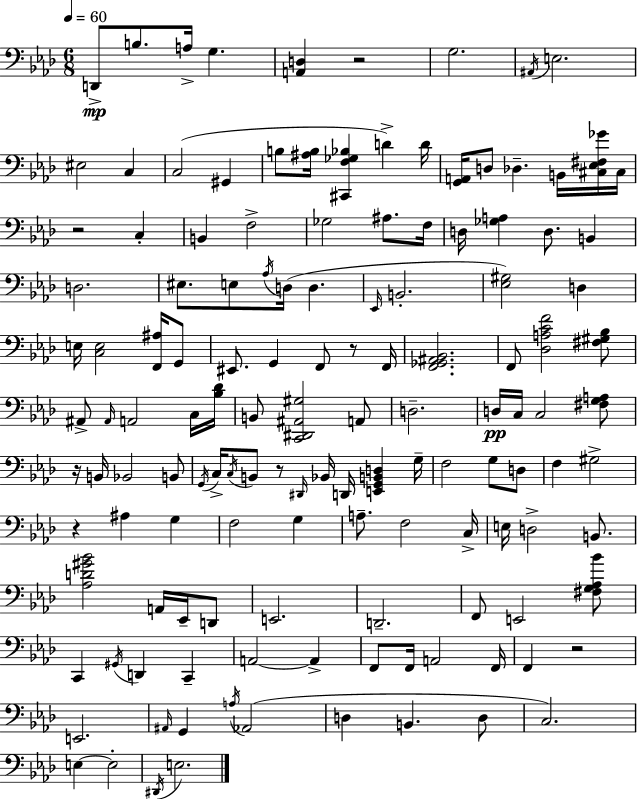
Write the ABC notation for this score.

X:1
T:
M:6/8
L:1/8
Q:1/4=60
K:Ab clef=bass
!mp!!accent!=D,, =B,3/2 !accent!=A,/2 G,3 | [=A,,=D,]2 z4 | G,6 | {/^A,,/2} =E,6 |
^E,4 C,2 | (C,4 ^G,,2 | =B, [^A,=B,]/2 [^C,,F,_G,_B,]2 !accent!=D2) =D/2 | [G,,=A,,]/2 =D, !tenuto!_D,3 =B,,/2 [^C,E,^F,_G]/2 ^C,/2 |
z4 .C,2 | =B,,2 !accent!F,4 | _G,4 ^A,3/2 F,/2 | =D,/2 [_G,=A,]2 =D,3/2 =B,,2 |
=D,6 | ^E,3/2 =E, {/A,/2} (=D,/2 =D,3 | {E,,/2} .=B,,6 | [E,^G,]4) =D,2 |
=E,/2 [C,=E,]4 [F,,^A,]/2 G,, | ^E,,3/2 G,,2 F,, z F,,/2 | [F,,_G,,^A,,B,,]6 | F,, [D,=A,CF]4 [^F,^G,B,] |
!accent!^A,, {^A,,/2} =A,,4 C,/2 [B,D]/2 | =B,, [C,,^D,,^A,,^G,]4 =A,, | !tenuto!=D,6 | !pp!=D,/2 C,/2 C,4 [^F,G,=A,] |
z/2 =B,,/2 _B,,4 =B,, | {/G,,/2} !accent!C,/2 {/C,/2} =B,, z {^D,,/2} _B,,/2 =D,,/2 [=E,,G,,=B,,=D,]2 !tenuto!G,/2 | F,4 G, =D, | F,2 !accent!^G,4 |
z2 ^A,2 G,2 | F,4 G,2 | !tenuto!=A,3/2 F,4 !accent!C,/2 | =E,/2 !accent!=D,4 =B,,3/2 |
[A,=D^GB]4 =A,,/2 !tenuto!E,,/2 =D,, | =E,,6 | !tenuto!=D,,6 | F,, =E,,4 [^F,G,A,B] |
C,,2 {/^G,,/2} =D,,2 !tenuto!C,,2 | =A,,4- !accent!=A,,2 | F,, F,,/2 =A,,4 F,,/2 | F,,2 z4 |
=E,,6 | {^A,,/2} G,,2 {/=A,/2} (_A,,4 | =D,2 =B,,3 =D, | C,6) |
=E,2- .=E,4 | {/^D,,/2} =E,6 |]